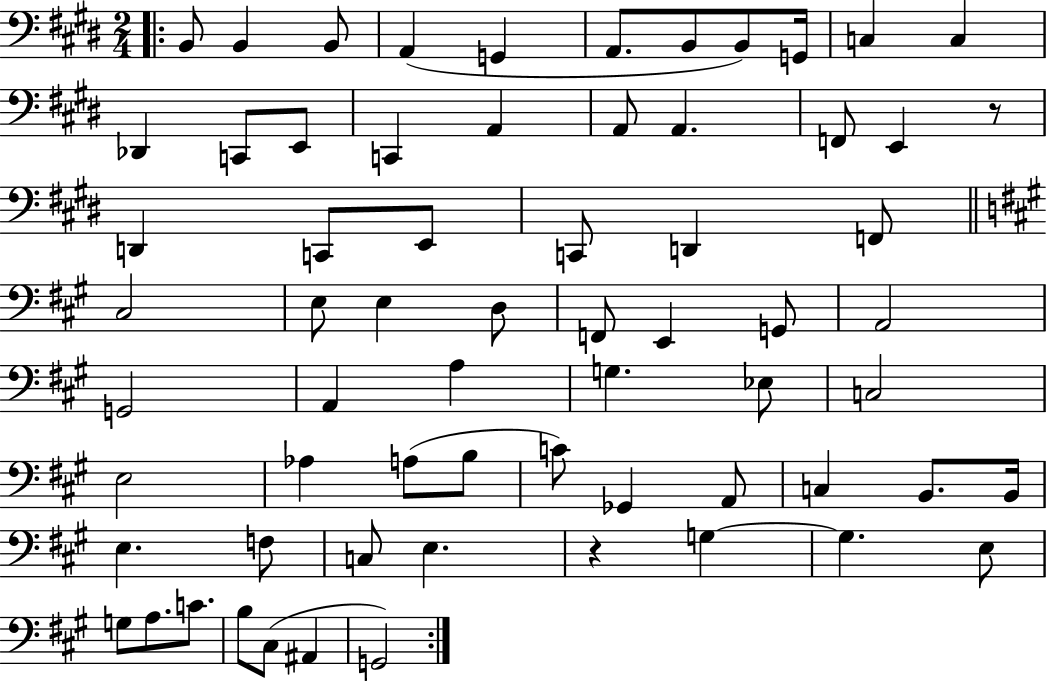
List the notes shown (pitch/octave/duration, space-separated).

B2/e B2/q B2/e A2/q G2/q A2/e. B2/e B2/e G2/s C3/q C3/q Db2/q C2/e E2/e C2/q A2/q A2/e A2/q. F2/e E2/q R/e D2/q C2/e E2/e C2/e D2/q F2/e C#3/h E3/e E3/q D3/e F2/e E2/q G2/e A2/h G2/h A2/q A3/q G3/q. Eb3/e C3/h E3/h Ab3/q A3/e B3/e C4/e Gb2/q A2/e C3/q B2/e. B2/s E3/q. F3/e C3/e E3/q. R/q G3/q G3/q. E3/e G3/e A3/e. C4/e. B3/e C#3/e A#2/q G2/h